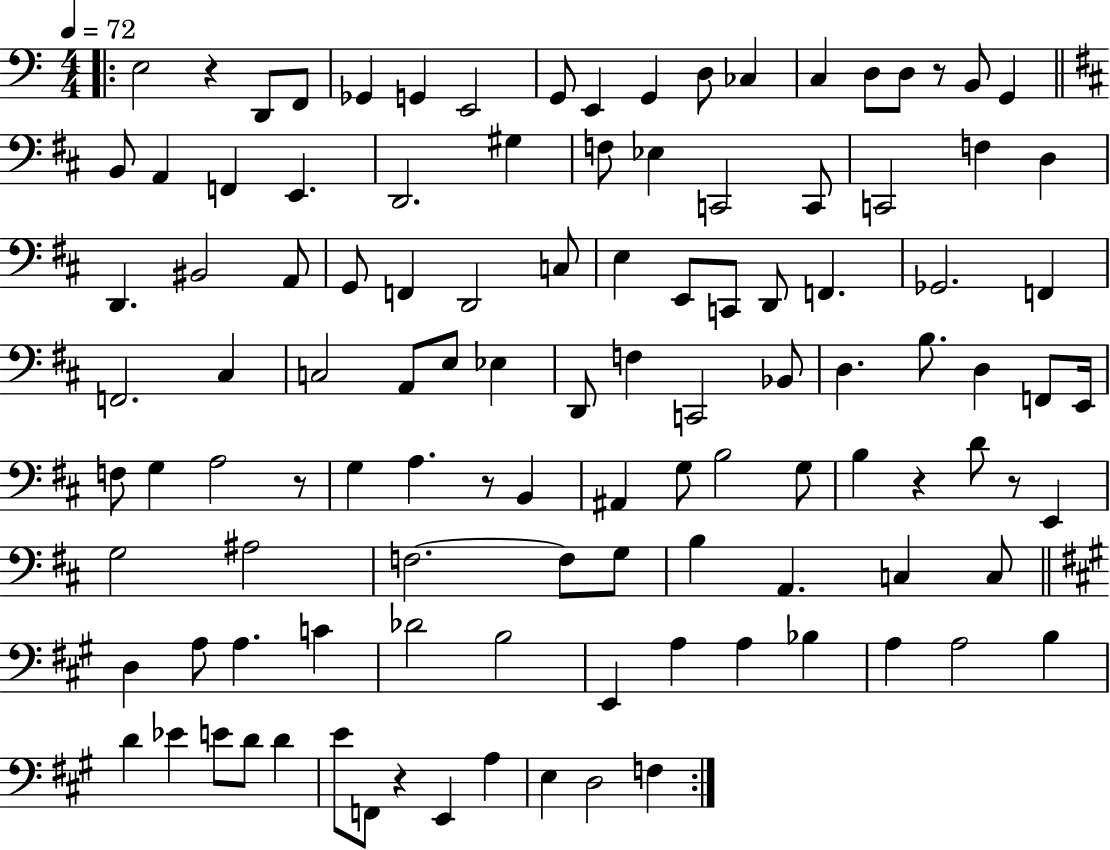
{
  \clef bass
  \numericTimeSignature
  \time 4/4
  \key c \major
  \tempo 4 = 72
  \repeat volta 2 { \bar ".|:" e2 r4 d,8 f,8 | ges,4 g,4 e,2 | g,8 e,4 g,4 d8 ces4 | c4 d8 d8 r8 b,8 g,4 | \break \bar "||" \break \key d \major b,8 a,4 f,4 e,4. | d,2. gis4 | f8 ees4 c,2 c,8 | c,2 f4 d4 | \break d,4. bis,2 a,8 | g,8 f,4 d,2 c8 | e4 e,8 c,8 d,8 f,4. | ges,2. f,4 | \break f,2. cis4 | c2 a,8 e8 ees4 | d,8 f4 c,2 bes,8 | d4. b8. d4 f,8 e,16 | \break f8 g4 a2 r8 | g4 a4. r8 b,4 | ais,4 g8 b2 g8 | b4 r4 d'8 r8 e,4 | \break g2 ais2 | f2.~ f8 g8 | b4 a,4. c4 c8 | \bar "||" \break \key a \major d4 a8 a4. c'4 | des'2 b2 | e,4 a4 a4 bes4 | a4 a2 b4 | \break d'4 ees'4 e'8 d'8 d'4 | e'8 f,8 r4 e,4 a4 | e4 d2 f4 | }
}